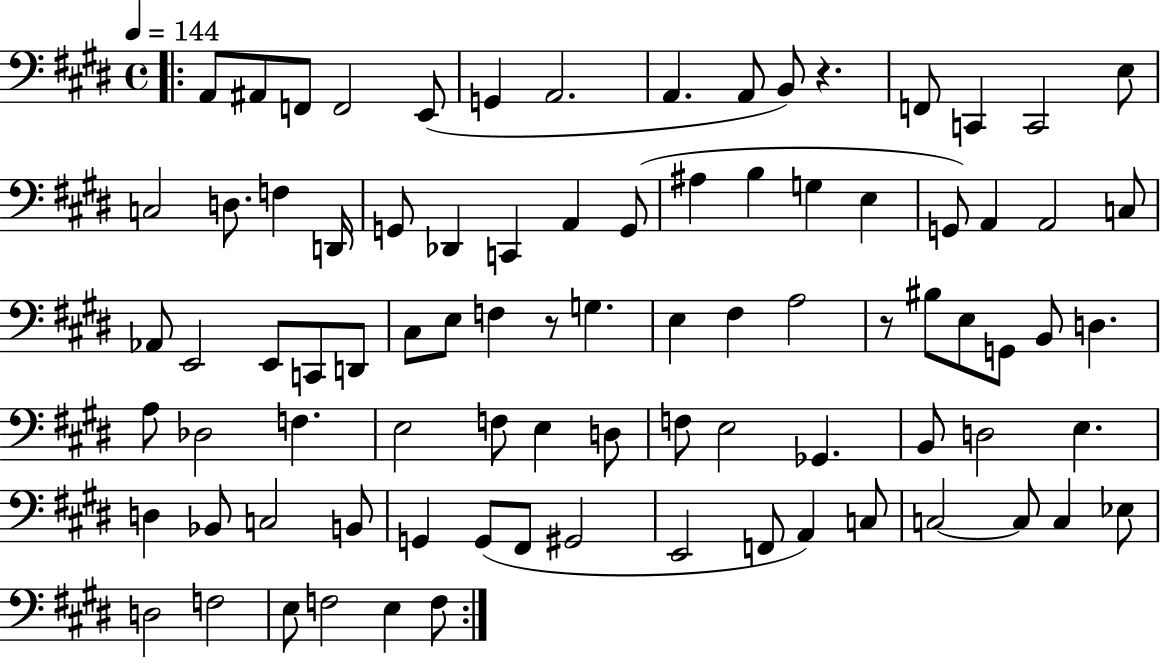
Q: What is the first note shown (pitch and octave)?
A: A2